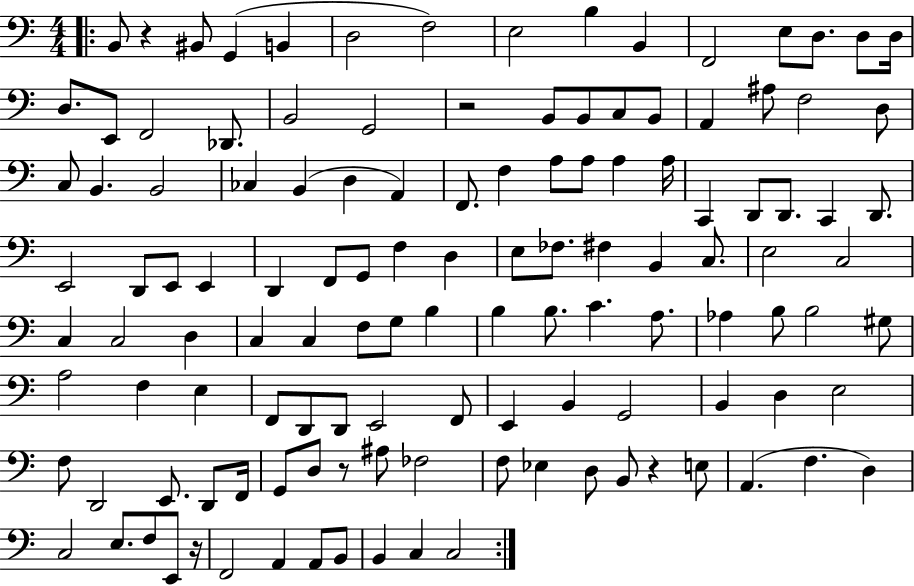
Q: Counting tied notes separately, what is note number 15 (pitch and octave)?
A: D3